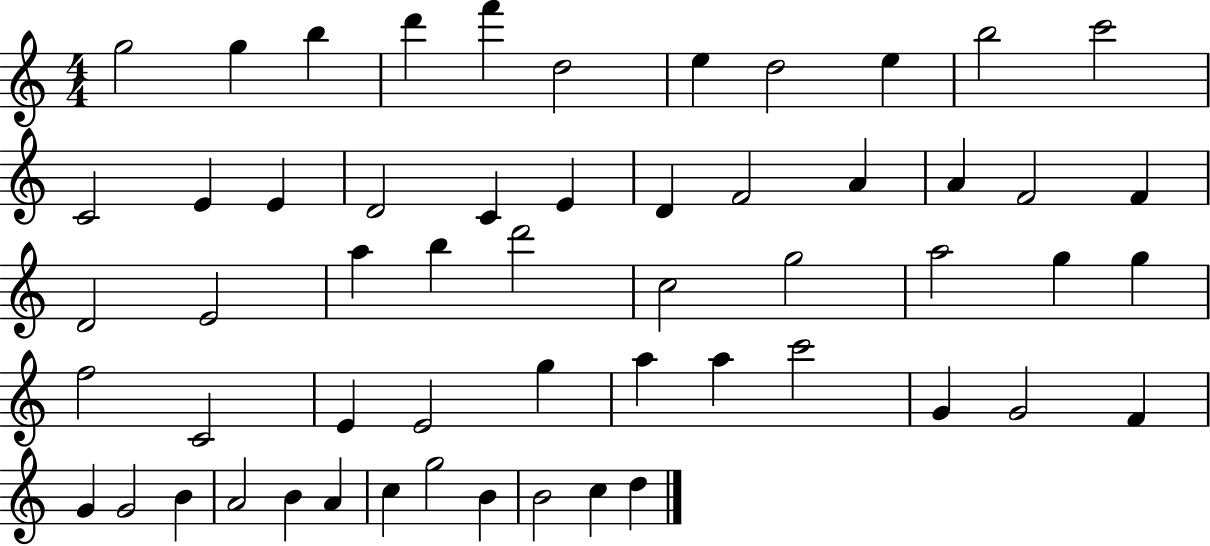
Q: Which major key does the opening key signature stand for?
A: C major